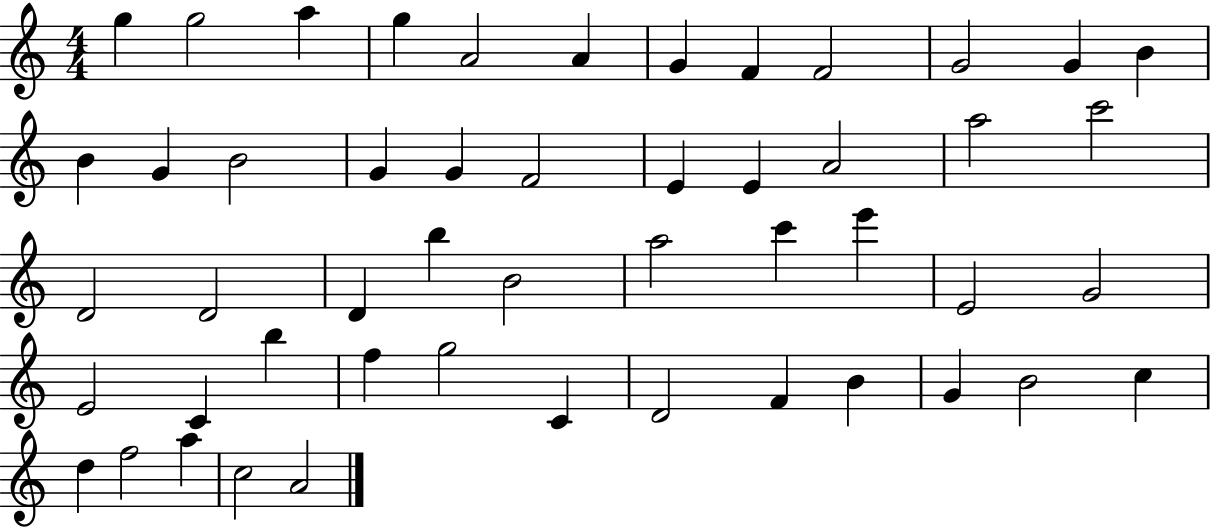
G5/q G5/h A5/q G5/q A4/h A4/q G4/q F4/q F4/h G4/h G4/q B4/q B4/q G4/q B4/h G4/q G4/q F4/h E4/q E4/q A4/h A5/h C6/h D4/h D4/h D4/q B5/q B4/h A5/h C6/q E6/q E4/h G4/h E4/h C4/q B5/q F5/q G5/h C4/q D4/h F4/q B4/q G4/q B4/h C5/q D5/q F5/h A5/q C5/h A4/h